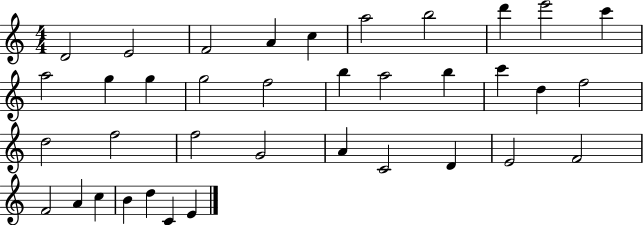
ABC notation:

X:1
T:
M:4/4
L:1/8
K:C
D4 E4 | F4 A2 c2 | a4 b4 | d'2 e'4 c'2 |
a4 g2 g2 | g4 f4 | b2 a4 b2 | c'2 d2 f4 |
d4 f4 | f4 G4 | A2 C4 D2 | E4 F4 |
F4 A2 c2 | B2 d2 C2 E2 |]